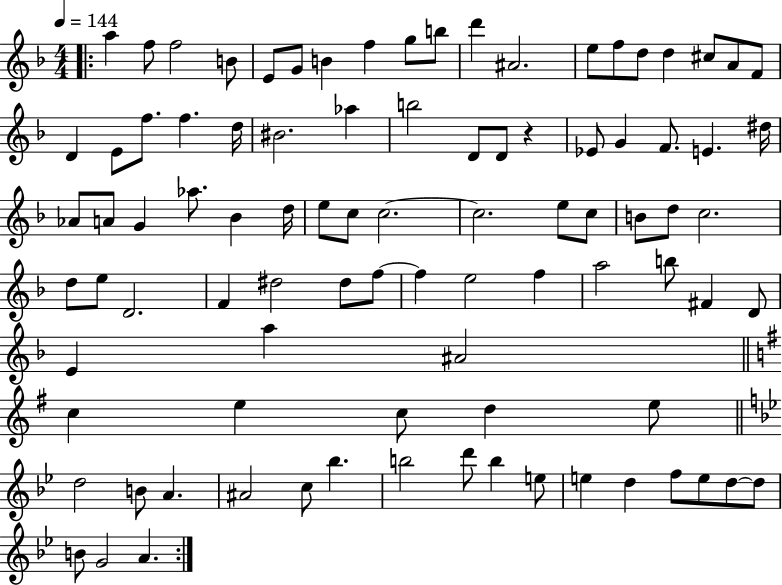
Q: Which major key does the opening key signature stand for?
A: F major